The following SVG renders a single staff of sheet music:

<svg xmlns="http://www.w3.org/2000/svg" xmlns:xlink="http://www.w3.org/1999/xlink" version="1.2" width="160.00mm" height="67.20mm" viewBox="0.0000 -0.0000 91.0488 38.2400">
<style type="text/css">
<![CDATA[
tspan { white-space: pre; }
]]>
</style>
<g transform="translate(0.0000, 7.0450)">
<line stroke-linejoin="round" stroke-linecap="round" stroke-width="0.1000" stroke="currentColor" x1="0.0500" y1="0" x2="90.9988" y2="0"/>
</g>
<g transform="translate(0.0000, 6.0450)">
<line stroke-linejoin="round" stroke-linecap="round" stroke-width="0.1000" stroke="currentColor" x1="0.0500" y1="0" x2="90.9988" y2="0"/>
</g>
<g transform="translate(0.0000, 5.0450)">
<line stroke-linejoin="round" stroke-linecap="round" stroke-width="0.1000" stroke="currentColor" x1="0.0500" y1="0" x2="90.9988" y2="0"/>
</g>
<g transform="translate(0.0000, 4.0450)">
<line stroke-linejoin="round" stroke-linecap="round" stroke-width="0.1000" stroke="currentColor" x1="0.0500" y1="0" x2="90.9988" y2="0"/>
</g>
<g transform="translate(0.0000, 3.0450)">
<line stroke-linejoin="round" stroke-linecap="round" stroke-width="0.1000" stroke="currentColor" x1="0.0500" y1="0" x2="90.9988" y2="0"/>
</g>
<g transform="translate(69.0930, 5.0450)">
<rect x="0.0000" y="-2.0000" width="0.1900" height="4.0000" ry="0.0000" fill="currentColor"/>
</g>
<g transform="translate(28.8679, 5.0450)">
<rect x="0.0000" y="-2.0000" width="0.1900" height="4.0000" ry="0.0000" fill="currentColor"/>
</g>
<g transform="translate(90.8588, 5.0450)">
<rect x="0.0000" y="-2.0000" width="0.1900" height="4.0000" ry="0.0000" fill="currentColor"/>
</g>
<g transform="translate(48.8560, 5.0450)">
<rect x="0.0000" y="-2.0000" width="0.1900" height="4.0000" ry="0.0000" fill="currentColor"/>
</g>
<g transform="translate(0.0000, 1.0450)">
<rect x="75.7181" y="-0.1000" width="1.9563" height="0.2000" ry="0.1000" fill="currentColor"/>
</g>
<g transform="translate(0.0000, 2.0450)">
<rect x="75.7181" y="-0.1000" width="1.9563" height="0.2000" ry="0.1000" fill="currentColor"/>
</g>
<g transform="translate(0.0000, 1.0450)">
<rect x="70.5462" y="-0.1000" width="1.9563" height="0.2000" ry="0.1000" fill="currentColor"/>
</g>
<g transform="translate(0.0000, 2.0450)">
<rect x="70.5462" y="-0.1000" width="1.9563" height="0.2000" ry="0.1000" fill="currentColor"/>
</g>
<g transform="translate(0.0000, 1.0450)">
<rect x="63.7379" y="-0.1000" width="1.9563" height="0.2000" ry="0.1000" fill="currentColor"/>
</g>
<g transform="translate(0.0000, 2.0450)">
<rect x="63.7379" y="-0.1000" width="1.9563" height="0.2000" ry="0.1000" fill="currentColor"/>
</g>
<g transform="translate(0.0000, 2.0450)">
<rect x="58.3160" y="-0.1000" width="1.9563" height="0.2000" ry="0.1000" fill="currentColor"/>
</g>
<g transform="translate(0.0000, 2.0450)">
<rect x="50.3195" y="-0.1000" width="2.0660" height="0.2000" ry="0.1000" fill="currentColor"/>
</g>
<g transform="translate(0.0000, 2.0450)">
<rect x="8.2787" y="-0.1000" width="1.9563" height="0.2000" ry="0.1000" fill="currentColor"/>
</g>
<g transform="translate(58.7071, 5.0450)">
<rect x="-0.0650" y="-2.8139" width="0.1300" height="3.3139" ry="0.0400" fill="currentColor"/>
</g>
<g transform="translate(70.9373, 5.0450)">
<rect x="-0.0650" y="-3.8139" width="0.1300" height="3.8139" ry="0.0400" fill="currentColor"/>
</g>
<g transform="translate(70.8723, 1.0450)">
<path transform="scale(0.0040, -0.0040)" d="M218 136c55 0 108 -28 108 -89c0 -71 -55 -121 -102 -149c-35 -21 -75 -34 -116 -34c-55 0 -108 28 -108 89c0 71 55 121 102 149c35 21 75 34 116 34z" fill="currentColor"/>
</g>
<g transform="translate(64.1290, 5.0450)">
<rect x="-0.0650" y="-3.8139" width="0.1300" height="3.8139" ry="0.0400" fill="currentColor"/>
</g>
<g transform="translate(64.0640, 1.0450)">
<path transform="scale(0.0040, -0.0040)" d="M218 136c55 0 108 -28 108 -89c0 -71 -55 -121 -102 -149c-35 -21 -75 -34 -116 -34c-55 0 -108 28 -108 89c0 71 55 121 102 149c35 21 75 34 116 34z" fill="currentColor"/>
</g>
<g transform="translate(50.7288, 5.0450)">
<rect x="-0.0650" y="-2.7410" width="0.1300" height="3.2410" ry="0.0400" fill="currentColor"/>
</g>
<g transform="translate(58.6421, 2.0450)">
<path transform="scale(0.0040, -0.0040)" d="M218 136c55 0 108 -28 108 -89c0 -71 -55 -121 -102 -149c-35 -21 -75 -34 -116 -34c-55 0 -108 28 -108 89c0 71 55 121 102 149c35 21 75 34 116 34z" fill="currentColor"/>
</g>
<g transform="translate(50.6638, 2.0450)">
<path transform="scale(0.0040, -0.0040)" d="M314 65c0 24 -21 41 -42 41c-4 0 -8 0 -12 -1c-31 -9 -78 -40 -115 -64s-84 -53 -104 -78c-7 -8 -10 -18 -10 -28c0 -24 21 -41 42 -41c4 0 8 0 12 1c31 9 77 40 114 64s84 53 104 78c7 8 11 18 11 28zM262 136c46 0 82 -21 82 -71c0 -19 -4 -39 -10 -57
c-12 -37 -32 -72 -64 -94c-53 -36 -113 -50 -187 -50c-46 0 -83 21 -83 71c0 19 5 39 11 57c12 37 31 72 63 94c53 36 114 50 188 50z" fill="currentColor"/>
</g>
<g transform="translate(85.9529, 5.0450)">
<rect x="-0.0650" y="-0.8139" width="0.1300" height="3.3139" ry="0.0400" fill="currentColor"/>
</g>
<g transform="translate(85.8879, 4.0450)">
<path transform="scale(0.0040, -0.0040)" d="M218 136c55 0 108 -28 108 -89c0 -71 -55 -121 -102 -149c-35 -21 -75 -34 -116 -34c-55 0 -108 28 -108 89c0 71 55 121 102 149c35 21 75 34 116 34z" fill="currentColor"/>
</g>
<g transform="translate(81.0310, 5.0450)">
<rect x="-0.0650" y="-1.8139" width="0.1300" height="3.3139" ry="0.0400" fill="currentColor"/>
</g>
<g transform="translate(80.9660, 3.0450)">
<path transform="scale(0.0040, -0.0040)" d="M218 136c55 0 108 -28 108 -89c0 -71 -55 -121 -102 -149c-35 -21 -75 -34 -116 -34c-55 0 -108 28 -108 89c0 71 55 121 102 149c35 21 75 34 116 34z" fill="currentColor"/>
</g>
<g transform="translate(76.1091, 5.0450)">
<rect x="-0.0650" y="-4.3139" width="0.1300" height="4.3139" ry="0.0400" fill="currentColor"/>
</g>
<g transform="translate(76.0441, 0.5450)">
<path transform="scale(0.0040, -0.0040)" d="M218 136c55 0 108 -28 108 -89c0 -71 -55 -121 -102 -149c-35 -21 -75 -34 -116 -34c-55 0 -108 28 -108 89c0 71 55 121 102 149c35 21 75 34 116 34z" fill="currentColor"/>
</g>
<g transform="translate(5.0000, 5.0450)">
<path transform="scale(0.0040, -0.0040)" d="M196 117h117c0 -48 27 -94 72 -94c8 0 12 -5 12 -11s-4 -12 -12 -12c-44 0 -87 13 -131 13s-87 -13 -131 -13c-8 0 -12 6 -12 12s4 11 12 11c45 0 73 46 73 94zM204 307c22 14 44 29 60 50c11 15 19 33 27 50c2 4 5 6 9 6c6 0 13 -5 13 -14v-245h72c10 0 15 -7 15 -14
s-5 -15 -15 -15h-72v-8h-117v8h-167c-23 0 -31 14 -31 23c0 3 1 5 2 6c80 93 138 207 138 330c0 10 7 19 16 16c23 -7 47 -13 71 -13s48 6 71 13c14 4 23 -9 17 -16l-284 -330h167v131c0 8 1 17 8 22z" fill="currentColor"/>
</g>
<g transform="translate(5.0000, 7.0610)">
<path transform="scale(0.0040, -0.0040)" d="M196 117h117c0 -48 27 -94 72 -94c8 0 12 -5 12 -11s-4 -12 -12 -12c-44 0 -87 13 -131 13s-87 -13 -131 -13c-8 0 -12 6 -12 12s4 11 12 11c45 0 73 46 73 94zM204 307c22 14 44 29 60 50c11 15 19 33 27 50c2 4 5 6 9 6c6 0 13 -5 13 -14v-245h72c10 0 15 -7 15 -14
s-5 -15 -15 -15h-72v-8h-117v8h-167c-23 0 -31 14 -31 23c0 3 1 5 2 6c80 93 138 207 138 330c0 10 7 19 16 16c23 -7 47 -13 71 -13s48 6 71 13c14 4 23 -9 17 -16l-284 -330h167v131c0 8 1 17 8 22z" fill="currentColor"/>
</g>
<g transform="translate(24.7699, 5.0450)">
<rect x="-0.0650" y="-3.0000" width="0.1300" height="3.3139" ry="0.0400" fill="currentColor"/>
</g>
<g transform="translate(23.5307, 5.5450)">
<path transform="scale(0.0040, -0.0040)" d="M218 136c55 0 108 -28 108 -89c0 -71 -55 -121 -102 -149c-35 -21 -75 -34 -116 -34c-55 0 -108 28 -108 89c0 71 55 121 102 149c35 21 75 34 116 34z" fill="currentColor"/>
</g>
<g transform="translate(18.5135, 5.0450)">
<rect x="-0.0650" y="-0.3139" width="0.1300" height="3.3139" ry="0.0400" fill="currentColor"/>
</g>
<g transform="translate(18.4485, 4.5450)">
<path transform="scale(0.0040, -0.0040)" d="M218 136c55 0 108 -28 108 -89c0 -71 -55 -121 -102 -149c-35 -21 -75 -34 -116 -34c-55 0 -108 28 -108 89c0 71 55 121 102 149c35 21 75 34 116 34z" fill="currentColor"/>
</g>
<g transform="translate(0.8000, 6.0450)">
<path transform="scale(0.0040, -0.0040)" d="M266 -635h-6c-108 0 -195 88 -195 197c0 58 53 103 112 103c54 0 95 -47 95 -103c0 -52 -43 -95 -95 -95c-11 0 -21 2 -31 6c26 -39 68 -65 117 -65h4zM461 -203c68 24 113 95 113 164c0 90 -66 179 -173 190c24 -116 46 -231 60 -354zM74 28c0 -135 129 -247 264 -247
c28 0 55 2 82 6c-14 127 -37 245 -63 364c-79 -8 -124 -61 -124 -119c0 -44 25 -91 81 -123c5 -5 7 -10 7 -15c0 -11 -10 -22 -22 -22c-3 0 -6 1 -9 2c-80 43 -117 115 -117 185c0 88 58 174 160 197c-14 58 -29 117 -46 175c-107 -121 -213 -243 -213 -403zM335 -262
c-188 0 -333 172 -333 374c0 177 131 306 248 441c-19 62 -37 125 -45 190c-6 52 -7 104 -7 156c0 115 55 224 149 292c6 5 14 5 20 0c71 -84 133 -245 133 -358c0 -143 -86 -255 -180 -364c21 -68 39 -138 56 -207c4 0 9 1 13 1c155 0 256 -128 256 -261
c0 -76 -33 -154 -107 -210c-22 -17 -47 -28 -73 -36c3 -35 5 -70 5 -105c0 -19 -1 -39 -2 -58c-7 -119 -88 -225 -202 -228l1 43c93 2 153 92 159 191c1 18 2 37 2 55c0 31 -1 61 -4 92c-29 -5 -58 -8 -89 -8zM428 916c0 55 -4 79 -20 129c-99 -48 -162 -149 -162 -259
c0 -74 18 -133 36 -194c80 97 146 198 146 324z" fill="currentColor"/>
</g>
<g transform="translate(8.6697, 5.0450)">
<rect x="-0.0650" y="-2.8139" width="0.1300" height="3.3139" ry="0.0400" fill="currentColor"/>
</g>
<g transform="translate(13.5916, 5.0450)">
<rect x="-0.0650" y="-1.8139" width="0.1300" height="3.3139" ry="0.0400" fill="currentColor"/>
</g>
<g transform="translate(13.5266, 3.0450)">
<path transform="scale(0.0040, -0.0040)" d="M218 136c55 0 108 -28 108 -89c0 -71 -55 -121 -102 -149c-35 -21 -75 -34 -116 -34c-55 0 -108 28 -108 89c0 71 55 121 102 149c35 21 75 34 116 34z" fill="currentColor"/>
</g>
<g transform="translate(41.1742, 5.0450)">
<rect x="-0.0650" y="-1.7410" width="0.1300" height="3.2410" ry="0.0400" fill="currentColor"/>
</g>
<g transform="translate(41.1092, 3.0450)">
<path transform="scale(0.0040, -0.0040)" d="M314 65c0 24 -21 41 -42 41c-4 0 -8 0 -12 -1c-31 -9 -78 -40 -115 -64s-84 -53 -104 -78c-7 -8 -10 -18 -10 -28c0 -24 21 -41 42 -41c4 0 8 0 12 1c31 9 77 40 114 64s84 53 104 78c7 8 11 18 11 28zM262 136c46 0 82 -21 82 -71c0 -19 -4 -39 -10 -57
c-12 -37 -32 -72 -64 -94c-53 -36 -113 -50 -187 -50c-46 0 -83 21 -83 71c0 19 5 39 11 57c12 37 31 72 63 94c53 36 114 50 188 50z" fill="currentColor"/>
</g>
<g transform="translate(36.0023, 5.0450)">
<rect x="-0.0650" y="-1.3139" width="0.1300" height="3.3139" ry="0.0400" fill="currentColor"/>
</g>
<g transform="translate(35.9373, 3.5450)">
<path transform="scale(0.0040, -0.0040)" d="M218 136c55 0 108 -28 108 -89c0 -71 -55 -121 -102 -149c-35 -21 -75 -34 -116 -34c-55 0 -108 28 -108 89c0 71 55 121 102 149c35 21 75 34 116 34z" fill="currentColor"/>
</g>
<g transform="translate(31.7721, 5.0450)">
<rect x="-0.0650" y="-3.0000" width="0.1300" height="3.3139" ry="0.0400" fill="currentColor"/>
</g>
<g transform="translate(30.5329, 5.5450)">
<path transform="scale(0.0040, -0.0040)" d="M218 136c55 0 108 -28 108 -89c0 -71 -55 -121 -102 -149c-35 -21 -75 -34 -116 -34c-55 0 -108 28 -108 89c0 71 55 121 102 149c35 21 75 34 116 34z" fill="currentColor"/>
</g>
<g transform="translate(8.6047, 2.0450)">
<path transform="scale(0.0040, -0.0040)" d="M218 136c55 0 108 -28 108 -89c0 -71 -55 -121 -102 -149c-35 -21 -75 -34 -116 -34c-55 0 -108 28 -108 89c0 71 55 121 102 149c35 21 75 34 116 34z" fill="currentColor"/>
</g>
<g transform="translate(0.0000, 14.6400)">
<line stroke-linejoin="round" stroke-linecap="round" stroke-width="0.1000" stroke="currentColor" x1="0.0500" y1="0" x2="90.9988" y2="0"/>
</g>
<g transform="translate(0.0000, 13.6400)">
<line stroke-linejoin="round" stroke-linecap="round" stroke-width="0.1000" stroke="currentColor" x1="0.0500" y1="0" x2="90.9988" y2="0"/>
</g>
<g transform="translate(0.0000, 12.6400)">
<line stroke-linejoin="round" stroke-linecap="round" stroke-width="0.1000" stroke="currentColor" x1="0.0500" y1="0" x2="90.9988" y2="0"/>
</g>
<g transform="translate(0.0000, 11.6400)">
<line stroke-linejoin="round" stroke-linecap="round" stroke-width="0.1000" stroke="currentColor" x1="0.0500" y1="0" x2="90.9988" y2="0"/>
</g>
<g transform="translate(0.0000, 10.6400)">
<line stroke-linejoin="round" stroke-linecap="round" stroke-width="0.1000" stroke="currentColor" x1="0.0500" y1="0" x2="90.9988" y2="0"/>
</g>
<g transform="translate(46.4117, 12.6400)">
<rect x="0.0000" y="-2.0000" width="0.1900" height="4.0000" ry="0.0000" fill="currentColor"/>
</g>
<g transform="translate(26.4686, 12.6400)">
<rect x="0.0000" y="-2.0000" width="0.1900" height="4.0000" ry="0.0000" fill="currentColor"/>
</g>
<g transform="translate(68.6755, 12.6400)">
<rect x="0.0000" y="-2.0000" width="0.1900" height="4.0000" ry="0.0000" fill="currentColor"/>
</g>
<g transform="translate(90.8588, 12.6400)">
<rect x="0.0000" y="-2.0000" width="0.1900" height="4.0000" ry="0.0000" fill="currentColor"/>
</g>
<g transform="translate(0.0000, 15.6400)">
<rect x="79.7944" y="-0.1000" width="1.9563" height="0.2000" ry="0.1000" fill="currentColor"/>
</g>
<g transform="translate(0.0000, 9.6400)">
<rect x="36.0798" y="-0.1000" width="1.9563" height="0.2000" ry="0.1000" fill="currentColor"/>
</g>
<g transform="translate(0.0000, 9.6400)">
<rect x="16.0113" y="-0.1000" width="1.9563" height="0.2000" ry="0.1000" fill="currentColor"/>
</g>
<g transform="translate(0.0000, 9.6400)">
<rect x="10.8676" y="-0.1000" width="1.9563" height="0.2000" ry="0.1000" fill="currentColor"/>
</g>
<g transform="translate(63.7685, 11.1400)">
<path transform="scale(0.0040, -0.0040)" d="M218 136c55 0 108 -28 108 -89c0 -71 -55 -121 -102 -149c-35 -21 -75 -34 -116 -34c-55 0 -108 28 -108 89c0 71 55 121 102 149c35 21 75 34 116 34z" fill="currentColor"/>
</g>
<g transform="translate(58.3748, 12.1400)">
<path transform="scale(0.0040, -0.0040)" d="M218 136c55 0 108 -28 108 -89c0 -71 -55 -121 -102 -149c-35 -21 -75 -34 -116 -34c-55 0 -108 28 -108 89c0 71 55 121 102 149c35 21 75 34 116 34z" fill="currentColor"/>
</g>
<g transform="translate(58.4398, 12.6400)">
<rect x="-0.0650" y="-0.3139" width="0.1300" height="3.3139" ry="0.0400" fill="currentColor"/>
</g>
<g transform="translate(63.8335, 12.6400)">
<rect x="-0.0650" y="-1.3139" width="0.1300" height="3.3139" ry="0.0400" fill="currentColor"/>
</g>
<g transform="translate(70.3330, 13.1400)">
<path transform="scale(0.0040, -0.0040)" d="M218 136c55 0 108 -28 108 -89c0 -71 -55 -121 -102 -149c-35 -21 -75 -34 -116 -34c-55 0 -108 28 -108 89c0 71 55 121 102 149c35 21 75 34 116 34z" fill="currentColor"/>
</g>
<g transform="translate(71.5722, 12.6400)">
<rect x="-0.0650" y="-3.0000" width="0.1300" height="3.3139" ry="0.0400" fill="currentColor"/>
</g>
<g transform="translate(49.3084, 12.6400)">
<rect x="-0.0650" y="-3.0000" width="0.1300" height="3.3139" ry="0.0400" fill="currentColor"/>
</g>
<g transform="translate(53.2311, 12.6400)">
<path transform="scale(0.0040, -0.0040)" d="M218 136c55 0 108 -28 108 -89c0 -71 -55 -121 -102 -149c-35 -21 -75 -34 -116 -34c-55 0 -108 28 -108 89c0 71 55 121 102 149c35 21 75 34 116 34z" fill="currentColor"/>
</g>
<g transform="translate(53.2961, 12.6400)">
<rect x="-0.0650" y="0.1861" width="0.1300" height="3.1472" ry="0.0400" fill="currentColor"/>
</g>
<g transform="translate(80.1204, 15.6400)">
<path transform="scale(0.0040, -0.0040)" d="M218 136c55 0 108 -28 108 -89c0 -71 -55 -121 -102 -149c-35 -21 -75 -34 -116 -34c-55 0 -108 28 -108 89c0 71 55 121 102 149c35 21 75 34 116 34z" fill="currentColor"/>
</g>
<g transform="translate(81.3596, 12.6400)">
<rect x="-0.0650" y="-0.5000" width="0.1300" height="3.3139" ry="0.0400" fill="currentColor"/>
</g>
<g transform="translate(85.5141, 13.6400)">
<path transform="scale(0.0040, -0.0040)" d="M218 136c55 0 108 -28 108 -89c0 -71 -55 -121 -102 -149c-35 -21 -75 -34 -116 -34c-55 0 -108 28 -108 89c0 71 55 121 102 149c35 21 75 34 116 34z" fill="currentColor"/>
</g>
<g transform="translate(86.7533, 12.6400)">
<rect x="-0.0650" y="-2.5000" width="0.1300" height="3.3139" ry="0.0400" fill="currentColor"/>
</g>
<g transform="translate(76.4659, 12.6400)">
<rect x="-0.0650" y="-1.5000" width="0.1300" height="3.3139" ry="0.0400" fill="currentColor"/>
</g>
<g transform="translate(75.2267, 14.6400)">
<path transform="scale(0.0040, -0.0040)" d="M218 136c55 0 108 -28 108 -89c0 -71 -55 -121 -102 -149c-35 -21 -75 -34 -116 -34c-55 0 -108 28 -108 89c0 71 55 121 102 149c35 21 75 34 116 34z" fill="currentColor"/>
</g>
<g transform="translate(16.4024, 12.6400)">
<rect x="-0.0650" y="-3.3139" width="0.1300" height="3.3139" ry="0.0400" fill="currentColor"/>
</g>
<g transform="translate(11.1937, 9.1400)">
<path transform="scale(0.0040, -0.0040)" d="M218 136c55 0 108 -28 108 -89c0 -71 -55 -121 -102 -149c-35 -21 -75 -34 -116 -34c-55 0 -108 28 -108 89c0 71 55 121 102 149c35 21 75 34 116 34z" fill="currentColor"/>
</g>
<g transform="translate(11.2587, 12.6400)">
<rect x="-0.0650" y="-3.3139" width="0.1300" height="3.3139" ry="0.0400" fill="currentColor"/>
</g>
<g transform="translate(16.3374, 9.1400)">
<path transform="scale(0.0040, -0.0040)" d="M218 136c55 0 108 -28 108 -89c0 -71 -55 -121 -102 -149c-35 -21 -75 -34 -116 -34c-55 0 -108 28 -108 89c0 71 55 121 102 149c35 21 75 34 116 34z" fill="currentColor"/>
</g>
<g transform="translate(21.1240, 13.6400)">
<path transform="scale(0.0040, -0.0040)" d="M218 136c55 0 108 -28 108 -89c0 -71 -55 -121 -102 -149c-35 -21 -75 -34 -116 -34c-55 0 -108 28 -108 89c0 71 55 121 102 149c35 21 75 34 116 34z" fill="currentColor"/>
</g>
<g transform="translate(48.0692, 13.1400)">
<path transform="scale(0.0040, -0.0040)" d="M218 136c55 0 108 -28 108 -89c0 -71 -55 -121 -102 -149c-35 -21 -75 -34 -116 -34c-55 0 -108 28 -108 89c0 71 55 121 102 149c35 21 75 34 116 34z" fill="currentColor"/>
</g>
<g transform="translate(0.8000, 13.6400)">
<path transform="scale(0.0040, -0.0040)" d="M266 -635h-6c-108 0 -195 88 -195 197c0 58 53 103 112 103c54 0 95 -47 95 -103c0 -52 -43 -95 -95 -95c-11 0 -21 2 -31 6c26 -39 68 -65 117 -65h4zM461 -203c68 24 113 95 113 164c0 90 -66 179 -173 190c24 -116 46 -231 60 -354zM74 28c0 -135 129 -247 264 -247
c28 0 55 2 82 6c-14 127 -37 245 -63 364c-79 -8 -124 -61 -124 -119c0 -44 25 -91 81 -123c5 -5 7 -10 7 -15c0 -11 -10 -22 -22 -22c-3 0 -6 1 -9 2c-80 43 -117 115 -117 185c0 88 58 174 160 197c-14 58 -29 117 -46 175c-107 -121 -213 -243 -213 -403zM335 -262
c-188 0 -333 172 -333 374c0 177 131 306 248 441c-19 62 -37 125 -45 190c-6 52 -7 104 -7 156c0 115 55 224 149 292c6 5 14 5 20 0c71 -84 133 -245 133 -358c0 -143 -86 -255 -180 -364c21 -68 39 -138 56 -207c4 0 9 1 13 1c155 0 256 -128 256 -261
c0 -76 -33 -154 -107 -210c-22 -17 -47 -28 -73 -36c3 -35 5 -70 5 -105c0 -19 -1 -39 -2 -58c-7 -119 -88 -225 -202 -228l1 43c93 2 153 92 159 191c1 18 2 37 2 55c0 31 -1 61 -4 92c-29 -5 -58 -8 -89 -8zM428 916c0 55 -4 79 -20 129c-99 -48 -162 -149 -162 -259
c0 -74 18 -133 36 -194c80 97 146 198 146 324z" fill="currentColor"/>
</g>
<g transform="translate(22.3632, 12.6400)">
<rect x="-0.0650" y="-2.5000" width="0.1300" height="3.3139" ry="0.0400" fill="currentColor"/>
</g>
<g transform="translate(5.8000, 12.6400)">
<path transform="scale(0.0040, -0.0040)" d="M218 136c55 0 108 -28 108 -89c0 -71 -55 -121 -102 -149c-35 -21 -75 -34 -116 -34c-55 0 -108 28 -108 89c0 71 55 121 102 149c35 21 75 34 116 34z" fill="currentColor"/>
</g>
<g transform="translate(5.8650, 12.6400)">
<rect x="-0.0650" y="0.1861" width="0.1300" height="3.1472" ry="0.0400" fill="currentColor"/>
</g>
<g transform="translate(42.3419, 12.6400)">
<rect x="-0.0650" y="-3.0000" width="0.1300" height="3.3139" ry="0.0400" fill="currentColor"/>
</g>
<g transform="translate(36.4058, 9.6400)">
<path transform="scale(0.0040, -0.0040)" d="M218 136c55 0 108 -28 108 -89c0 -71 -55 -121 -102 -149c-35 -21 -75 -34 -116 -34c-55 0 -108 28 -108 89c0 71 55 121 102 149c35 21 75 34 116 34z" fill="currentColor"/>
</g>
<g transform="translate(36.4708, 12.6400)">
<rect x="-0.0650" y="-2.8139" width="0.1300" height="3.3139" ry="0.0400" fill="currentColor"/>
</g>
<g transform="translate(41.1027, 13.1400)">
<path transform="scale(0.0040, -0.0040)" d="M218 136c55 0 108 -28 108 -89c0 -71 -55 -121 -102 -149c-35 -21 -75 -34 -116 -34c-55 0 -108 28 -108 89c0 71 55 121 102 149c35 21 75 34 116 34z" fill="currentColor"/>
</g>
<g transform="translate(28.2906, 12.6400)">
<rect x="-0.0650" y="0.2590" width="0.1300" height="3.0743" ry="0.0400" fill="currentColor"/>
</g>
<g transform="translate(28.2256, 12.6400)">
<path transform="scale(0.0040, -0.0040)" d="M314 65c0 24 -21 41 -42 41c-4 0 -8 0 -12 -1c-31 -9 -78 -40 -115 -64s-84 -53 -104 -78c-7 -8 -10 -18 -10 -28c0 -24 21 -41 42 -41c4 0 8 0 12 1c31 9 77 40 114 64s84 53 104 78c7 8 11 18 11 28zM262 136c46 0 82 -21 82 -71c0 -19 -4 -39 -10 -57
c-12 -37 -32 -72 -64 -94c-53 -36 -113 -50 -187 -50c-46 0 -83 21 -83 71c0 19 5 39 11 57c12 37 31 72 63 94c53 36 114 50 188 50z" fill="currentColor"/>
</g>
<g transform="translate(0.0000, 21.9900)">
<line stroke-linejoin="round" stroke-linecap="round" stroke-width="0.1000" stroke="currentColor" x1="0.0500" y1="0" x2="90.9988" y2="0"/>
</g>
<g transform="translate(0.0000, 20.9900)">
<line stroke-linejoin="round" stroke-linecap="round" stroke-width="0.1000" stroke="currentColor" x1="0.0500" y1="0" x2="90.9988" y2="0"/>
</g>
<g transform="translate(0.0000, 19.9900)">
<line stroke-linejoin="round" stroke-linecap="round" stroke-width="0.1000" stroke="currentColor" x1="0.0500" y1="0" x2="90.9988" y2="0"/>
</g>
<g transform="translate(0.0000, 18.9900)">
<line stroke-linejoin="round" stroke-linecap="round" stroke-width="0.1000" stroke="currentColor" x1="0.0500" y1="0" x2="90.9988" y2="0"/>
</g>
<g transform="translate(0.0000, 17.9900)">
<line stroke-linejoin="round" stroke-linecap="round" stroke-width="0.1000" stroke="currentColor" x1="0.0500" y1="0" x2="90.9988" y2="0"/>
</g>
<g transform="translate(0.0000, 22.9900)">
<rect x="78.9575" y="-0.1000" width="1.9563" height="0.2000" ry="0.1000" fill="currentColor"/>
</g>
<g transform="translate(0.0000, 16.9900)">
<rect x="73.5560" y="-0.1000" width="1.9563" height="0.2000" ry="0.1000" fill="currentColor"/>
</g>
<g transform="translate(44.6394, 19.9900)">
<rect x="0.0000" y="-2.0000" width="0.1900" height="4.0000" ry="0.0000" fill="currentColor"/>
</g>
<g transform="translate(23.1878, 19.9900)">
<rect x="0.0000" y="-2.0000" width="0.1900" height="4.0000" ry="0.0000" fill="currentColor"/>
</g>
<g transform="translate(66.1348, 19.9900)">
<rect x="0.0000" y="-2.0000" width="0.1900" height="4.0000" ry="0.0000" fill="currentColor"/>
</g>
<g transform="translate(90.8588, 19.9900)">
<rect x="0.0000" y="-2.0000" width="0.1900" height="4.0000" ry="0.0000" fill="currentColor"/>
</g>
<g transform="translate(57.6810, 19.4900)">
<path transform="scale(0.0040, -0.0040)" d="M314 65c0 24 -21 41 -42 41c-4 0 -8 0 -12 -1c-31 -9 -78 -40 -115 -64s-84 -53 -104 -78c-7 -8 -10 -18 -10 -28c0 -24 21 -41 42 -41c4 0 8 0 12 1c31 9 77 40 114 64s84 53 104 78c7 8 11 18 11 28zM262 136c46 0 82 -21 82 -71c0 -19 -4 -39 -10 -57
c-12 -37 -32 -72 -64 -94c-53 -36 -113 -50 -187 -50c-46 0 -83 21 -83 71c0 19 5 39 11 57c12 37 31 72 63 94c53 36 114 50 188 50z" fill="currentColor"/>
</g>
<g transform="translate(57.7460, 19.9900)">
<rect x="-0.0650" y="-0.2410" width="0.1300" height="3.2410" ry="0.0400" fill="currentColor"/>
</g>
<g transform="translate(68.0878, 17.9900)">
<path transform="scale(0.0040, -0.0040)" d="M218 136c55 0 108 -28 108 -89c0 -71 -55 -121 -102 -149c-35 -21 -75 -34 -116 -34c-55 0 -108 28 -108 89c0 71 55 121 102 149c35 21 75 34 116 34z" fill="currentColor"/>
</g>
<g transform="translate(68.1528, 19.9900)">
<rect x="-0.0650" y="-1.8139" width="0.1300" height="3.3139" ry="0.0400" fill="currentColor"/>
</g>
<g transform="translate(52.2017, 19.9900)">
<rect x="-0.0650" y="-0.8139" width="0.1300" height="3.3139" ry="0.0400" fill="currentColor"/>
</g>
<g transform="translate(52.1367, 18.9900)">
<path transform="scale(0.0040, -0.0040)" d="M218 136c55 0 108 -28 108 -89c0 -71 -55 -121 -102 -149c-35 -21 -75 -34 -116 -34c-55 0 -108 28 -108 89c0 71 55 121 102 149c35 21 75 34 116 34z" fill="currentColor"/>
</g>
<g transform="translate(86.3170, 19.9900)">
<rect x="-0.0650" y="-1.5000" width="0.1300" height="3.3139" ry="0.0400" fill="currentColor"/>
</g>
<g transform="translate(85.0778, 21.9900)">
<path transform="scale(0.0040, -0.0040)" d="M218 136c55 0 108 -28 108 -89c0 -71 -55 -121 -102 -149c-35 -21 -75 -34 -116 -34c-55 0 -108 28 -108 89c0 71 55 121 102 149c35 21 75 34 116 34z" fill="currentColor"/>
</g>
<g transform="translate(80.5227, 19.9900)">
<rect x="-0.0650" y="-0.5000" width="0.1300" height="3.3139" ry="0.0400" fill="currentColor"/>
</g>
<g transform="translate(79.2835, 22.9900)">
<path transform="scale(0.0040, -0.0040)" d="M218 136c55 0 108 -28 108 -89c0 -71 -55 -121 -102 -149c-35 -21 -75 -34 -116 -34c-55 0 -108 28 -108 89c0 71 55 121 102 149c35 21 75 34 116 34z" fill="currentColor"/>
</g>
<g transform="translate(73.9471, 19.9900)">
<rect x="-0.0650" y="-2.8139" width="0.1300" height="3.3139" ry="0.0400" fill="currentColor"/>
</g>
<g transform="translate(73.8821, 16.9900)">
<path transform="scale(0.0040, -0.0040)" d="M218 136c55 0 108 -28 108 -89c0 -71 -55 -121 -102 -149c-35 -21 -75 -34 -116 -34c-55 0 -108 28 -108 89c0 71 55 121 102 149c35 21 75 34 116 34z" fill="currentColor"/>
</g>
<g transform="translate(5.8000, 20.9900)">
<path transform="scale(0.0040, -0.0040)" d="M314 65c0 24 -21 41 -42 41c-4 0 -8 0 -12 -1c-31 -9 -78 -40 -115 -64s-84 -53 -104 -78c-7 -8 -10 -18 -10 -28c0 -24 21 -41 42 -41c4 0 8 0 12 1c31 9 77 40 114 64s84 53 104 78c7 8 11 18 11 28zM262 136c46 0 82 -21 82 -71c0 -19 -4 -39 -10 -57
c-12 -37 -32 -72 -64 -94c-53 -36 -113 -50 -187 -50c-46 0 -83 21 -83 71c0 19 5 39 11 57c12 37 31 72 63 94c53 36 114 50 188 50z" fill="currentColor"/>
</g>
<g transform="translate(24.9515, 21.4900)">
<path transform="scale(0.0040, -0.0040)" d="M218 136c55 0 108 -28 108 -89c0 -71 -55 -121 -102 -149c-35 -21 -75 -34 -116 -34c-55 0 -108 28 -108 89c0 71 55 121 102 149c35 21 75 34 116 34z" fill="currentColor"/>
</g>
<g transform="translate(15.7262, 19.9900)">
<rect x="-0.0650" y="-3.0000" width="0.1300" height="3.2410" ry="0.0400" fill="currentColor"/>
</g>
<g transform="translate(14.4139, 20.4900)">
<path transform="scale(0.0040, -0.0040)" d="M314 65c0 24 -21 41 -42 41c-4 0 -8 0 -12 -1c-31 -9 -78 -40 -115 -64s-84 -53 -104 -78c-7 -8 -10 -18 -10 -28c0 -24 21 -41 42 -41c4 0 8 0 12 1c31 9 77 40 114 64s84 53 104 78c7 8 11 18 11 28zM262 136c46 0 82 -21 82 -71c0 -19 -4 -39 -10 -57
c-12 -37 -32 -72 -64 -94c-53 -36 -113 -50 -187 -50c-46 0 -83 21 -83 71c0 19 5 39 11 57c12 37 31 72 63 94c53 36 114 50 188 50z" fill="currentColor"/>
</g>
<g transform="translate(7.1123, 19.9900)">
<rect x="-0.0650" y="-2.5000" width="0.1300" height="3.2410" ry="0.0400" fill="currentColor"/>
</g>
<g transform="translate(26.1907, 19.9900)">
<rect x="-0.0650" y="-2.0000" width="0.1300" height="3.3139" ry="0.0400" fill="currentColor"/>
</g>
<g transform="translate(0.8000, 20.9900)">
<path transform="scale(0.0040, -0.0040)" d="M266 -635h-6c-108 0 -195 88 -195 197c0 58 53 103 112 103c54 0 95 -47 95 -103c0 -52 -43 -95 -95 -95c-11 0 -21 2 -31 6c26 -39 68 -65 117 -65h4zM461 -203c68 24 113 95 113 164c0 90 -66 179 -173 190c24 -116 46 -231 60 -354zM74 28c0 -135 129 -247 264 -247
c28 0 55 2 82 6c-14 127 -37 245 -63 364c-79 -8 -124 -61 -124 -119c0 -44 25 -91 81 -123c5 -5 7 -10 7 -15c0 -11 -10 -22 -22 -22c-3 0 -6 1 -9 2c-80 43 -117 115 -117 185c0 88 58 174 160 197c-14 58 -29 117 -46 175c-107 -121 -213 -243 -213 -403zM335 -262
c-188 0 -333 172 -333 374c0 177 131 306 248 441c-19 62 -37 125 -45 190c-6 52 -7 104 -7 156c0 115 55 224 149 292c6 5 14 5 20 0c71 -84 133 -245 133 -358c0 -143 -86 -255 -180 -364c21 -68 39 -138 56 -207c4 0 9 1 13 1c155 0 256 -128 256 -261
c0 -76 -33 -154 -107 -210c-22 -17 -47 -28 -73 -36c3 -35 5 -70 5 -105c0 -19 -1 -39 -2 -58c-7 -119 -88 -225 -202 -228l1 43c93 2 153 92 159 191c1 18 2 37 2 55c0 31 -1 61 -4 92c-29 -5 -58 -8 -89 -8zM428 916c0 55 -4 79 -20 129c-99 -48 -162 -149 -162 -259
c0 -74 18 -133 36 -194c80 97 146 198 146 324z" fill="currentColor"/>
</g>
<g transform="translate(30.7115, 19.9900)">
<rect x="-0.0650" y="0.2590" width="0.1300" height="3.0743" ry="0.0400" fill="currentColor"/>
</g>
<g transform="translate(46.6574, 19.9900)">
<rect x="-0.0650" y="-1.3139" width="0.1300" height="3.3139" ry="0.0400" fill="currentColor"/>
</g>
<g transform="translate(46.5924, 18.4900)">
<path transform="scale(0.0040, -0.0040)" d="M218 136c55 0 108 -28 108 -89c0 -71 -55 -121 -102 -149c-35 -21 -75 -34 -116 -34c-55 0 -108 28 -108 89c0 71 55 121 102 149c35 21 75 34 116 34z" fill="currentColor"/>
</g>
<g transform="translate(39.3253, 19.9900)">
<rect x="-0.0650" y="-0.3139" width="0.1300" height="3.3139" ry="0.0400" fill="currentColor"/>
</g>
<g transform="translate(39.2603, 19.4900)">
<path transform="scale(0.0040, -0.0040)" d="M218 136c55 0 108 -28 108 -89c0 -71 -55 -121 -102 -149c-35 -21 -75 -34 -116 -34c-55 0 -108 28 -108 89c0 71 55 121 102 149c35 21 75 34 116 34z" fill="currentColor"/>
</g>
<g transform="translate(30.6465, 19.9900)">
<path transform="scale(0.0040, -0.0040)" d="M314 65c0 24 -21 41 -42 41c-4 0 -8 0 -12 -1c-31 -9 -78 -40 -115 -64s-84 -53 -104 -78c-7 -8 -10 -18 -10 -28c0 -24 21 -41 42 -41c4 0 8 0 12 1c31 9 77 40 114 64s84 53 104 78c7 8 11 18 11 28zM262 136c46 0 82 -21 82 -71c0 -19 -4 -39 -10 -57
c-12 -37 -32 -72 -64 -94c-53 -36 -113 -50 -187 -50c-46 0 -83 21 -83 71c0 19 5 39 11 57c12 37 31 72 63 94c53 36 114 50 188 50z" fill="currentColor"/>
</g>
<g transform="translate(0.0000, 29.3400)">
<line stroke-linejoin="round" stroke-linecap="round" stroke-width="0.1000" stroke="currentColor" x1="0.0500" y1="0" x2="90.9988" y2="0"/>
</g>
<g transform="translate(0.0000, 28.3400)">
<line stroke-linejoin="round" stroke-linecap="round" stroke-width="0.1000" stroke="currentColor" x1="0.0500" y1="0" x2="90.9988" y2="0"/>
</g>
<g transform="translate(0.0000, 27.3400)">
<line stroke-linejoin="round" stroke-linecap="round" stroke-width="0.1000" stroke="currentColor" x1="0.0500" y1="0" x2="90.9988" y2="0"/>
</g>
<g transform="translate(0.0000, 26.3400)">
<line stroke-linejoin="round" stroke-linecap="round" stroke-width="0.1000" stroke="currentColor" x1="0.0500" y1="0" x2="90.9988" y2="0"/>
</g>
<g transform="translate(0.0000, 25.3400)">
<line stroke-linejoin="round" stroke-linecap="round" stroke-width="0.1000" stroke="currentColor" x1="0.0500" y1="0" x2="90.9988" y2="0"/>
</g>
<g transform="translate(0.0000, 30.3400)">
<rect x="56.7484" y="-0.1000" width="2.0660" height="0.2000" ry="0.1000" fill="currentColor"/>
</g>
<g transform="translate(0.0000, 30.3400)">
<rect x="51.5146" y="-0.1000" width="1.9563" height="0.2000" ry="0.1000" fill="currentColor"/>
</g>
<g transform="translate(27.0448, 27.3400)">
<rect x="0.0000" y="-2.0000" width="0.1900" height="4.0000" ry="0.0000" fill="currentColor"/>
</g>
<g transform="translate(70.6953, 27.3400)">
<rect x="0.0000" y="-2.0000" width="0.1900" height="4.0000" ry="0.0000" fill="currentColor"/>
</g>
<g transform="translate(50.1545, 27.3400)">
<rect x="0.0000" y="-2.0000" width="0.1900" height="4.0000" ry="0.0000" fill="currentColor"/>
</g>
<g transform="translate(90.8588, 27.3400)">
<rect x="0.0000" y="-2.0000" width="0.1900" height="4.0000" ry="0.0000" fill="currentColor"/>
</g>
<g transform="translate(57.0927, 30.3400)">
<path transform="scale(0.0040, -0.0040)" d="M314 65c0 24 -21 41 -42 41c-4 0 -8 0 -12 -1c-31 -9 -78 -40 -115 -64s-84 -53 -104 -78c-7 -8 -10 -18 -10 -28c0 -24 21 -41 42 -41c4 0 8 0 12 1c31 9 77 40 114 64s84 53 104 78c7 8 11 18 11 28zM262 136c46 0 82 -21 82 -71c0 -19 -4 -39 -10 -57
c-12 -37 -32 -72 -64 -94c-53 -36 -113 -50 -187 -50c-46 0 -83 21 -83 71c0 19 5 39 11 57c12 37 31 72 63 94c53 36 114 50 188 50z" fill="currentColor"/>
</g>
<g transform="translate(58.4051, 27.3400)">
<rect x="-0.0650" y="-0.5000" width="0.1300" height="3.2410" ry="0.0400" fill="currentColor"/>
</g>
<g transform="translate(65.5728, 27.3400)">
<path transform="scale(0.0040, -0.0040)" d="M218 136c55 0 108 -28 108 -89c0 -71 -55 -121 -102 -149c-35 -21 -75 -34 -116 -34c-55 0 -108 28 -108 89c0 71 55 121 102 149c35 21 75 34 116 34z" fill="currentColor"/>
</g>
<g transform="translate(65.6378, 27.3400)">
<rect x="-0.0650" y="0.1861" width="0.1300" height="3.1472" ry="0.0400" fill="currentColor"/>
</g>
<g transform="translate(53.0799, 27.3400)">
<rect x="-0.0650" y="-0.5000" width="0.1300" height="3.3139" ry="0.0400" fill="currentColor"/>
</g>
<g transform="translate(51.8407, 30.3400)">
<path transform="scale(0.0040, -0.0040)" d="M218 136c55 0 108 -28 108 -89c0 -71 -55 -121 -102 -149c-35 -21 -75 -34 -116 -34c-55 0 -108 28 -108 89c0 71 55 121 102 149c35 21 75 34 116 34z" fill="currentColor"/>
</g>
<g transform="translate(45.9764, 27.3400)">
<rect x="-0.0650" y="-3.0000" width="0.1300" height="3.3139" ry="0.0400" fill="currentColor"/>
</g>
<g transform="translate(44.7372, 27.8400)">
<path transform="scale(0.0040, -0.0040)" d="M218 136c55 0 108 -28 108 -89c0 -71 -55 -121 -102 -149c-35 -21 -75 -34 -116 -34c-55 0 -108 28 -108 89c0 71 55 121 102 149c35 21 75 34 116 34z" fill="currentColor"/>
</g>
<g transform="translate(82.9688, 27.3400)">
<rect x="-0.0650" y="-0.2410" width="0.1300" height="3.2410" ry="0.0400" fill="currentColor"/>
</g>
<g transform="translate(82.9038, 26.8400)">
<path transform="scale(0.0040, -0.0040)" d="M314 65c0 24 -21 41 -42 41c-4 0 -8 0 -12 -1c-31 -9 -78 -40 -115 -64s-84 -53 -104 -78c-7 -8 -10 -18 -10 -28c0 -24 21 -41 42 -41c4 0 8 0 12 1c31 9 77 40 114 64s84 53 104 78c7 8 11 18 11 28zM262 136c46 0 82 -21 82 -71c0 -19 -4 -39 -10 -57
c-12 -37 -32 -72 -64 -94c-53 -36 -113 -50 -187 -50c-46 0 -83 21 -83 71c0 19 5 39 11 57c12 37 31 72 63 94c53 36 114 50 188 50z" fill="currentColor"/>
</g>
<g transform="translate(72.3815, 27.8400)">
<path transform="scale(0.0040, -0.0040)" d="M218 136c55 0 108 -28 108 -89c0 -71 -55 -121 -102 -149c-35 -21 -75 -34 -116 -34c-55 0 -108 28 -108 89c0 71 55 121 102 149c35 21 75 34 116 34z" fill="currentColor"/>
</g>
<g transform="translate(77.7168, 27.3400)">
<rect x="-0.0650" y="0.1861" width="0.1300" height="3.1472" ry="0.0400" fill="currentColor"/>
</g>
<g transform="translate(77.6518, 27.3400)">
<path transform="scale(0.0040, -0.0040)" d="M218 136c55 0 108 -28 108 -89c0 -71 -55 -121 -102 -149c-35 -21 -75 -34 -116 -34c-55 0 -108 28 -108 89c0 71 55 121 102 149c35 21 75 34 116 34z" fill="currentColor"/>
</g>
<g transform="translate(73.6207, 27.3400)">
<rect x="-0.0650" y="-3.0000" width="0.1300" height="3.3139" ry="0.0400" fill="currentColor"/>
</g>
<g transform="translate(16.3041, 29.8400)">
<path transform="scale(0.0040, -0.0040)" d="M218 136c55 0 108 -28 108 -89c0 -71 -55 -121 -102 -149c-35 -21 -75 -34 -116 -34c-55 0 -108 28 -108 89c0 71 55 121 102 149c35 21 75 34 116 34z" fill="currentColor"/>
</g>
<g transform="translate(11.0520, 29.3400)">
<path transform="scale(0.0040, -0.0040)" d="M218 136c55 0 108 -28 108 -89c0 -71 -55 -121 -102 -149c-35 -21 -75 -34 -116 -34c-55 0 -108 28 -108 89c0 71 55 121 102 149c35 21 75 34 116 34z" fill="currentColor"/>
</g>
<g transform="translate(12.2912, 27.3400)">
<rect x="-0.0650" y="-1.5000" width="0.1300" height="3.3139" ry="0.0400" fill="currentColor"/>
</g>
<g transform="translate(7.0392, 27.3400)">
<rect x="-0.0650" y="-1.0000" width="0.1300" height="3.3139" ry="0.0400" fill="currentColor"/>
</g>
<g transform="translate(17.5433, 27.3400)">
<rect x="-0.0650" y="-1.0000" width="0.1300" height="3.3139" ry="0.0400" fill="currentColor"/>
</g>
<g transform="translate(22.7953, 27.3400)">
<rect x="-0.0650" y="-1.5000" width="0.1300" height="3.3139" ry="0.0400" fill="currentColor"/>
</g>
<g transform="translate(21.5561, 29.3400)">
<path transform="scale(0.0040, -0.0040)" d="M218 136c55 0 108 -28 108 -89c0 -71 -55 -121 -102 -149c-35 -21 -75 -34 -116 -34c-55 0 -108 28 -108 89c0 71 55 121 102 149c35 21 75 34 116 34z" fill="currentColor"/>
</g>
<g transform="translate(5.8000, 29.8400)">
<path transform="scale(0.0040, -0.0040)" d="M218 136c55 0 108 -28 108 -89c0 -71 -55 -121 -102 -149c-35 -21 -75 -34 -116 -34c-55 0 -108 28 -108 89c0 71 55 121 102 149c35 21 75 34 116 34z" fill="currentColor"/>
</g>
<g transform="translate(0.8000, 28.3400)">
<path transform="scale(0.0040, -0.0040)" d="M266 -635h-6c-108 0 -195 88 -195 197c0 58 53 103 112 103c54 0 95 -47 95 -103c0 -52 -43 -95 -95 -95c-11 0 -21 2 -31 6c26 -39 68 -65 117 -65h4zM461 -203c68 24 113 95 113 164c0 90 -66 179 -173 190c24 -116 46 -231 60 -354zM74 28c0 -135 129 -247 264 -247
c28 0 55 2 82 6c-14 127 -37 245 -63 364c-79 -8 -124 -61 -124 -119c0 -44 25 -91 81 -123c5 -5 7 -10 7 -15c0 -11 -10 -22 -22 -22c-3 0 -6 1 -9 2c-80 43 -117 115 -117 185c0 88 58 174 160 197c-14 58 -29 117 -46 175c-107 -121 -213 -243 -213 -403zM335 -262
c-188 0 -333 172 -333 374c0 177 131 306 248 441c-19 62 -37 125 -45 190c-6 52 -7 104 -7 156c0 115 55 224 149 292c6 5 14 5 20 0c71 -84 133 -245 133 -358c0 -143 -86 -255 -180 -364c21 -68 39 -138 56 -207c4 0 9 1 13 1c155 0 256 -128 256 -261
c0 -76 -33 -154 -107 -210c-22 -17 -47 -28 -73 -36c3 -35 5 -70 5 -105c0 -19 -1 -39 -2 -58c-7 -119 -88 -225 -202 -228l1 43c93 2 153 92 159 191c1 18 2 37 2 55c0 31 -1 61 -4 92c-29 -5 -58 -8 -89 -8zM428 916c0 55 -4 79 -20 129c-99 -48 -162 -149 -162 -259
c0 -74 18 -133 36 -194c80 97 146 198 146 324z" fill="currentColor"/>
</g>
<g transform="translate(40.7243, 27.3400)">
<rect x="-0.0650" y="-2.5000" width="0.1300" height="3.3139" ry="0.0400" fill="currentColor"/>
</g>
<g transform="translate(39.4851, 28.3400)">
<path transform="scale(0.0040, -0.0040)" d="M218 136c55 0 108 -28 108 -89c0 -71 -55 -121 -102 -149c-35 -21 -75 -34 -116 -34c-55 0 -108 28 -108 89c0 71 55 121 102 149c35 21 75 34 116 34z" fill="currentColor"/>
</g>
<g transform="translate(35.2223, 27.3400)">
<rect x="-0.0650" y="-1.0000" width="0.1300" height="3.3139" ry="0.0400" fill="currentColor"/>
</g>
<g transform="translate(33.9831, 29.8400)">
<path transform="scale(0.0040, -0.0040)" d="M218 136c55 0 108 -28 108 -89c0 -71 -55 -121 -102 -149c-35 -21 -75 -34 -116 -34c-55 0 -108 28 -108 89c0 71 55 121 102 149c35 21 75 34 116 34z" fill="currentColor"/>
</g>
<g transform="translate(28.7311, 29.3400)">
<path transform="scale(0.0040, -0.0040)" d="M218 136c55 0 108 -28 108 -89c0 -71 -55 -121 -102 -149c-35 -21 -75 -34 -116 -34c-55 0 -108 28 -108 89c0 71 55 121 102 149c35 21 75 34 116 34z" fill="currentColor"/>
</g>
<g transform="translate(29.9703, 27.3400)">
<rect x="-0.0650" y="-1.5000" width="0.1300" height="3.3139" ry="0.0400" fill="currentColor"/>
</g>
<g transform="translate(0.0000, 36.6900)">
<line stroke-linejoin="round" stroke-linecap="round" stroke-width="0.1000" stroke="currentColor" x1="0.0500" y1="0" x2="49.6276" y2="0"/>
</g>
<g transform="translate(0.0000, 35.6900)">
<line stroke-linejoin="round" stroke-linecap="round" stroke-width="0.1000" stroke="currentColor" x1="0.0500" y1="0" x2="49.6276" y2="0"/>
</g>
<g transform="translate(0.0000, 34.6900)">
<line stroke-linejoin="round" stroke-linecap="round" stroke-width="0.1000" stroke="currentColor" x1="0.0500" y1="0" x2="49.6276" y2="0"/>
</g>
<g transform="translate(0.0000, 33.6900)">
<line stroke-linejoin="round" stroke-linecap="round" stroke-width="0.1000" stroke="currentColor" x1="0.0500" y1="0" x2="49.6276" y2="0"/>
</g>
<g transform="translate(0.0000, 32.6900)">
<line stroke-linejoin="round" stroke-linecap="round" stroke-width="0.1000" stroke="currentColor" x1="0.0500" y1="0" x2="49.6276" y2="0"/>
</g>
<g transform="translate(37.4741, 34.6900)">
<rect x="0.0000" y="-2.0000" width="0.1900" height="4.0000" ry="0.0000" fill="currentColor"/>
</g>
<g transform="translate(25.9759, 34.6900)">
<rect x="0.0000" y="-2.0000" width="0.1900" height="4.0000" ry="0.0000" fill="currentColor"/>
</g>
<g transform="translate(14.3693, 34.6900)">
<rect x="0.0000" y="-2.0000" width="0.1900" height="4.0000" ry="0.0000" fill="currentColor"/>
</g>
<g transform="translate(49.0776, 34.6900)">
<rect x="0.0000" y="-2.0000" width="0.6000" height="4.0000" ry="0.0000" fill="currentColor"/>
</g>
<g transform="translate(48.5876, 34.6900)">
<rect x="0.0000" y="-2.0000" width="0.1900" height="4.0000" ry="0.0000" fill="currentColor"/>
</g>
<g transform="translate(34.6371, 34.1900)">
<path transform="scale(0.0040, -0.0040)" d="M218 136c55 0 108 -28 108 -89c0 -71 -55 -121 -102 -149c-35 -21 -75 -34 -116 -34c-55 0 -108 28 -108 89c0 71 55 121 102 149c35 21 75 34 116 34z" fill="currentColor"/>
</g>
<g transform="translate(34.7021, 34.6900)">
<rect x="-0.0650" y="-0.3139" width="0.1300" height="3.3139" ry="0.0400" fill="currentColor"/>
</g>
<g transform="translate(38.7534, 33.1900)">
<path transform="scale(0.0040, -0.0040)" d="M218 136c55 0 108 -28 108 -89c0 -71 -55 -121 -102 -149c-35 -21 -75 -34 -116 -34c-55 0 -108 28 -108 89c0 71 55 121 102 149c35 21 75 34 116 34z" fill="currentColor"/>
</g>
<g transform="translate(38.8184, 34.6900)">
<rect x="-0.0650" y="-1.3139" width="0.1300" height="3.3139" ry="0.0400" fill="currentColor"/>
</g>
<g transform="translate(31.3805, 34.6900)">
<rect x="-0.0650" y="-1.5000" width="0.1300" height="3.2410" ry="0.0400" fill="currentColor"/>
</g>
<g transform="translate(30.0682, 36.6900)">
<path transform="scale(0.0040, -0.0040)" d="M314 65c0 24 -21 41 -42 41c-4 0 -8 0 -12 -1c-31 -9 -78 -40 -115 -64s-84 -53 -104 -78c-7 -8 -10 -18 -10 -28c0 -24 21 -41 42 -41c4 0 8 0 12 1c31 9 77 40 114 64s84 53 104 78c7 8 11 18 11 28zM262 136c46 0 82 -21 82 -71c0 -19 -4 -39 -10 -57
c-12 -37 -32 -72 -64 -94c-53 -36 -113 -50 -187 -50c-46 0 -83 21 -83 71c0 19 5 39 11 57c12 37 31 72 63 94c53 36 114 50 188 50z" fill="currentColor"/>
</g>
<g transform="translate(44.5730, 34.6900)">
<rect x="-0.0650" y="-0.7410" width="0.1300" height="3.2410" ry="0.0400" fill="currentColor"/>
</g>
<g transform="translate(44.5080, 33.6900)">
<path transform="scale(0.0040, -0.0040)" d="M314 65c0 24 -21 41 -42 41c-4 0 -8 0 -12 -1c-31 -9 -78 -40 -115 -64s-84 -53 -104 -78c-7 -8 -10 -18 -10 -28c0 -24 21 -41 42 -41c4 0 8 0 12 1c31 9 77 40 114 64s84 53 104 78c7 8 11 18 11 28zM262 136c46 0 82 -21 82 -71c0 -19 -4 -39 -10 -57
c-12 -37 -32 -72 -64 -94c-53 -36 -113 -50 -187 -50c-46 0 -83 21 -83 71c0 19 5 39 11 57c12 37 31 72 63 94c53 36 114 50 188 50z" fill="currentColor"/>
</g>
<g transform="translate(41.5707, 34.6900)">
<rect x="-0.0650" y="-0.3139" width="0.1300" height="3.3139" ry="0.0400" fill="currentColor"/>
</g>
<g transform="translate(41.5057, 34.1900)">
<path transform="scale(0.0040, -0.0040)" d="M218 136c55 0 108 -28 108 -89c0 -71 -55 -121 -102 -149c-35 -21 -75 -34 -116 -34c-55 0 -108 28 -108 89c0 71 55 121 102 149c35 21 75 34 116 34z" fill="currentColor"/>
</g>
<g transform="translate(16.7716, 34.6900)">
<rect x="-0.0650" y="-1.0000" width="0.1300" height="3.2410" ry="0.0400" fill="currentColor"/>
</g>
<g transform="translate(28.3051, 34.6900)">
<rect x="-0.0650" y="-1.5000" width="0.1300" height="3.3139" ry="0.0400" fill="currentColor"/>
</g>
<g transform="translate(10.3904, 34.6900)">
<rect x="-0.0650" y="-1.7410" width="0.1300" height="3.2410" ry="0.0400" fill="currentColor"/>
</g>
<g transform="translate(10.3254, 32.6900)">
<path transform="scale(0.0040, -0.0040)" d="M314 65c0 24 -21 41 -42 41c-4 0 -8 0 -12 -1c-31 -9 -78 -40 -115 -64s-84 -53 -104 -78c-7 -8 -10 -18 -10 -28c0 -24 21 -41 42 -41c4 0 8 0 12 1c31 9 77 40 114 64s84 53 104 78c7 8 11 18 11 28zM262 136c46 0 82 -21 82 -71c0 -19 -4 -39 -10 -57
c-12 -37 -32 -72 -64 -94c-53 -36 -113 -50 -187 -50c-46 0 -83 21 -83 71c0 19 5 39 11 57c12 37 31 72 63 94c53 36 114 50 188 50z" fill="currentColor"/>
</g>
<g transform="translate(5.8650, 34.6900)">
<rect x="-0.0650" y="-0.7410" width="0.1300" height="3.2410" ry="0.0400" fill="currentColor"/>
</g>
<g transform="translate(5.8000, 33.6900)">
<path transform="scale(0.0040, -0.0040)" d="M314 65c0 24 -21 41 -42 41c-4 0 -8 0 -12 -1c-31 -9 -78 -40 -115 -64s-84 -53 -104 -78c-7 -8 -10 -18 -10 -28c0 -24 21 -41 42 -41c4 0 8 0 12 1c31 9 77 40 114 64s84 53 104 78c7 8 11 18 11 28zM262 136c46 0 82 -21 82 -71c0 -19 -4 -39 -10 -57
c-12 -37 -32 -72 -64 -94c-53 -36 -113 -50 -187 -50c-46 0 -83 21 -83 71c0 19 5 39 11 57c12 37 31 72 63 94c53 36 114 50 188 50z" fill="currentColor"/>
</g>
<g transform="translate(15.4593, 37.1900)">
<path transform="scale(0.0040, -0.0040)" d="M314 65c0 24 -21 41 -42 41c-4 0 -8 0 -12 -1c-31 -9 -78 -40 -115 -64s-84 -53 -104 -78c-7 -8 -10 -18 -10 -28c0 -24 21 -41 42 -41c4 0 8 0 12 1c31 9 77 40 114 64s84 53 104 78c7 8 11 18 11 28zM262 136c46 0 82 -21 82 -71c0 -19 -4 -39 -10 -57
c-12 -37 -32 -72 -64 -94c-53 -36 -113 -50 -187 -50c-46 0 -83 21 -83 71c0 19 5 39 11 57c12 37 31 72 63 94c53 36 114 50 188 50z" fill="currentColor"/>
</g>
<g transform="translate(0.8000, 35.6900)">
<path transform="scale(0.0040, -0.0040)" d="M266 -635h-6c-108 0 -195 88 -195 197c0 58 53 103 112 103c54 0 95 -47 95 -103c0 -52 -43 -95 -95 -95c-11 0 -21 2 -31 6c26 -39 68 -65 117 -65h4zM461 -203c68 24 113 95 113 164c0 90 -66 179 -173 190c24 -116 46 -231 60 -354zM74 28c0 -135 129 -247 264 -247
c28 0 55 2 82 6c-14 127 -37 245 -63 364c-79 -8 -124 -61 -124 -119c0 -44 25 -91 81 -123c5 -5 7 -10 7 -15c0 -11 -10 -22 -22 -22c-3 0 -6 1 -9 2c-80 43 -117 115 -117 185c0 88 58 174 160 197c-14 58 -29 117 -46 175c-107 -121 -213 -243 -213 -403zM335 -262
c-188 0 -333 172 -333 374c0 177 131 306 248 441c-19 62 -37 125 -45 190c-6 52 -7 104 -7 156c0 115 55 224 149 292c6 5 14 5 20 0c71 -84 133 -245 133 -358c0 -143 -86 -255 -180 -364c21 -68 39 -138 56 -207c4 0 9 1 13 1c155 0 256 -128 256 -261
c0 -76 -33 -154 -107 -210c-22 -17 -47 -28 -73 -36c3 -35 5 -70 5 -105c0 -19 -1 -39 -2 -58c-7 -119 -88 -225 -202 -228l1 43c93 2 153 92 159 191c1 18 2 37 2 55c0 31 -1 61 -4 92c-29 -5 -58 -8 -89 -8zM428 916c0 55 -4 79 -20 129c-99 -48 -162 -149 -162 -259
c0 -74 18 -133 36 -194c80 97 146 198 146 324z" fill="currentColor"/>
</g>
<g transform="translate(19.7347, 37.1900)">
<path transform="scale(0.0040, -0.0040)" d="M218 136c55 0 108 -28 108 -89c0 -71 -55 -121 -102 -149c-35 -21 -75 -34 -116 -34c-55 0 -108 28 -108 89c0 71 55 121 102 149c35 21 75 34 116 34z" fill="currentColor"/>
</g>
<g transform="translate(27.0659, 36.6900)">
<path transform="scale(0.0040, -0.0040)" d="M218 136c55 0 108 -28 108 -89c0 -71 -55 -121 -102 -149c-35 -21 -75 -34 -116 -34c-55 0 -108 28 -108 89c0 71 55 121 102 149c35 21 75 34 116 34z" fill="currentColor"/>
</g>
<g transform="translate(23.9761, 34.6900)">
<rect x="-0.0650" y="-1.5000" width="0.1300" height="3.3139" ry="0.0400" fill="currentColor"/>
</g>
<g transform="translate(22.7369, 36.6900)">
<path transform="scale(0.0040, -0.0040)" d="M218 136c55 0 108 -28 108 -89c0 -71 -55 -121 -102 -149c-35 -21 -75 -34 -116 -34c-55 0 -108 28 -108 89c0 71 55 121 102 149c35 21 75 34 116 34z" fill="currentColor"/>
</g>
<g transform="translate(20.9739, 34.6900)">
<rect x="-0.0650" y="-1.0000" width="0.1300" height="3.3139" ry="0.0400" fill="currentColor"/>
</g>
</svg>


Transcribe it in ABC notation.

X:1
T:
M:4/4
L:1/8
K:C
a2 f2 c2 A2 | A2 e2 f4 | a4 a2 c'2 | c'2 d'2 f2 d2 |
B2 b2 b2 G2 | B4 a2 A2 | A2 B2 c2 e2 | A2 E2 C2 G2 |
G4 A4 | F2 B4 c2 | e2 d2 c4 | f2 a2 C2 E2 |
D2 E2 D2 E2 | E2 D2 G2 A2 | C2 C4 B2 | A2 B2 c4 |
d4 f4 | D4 D2 E2 | E2 E4 c2 | e2 c2 d4 |]